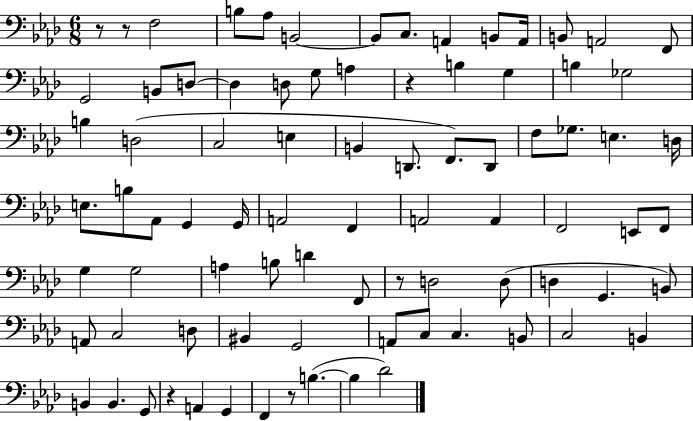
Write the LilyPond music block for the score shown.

{
  \clef bass
  \numericTimeSignature
  \time 6/8
  \key aes \major
  r8 r8 f2 | b8 aes8 b,2~ | b,8 c8. a,4 b,8 a,16 | b,8 a,2 f,8 | \break g,2 b,8 d8~ | d4 d8 g8 a4 | r4 b4 g4 | b4 ges2 | \break b4 d2( | c2 e4 | b,4 d,8. f,8.) d,8 | f8 ges8. e4. d16 | \break e8. b8 aes,8 g,4 g,16 | a,2 f,4 | a,2 a,4 | f,2 e,8 f,8 | \break g4 g2 | a4 b8 d'4 f,8 | r8 d2 d8( | d4 g,4. b,8) | \break a,8 c2 d8 | bis,4 g,2 | a,8 c8 c4. b,8 | c2 b,4 | \break b,4 b,4. g,8 | r4 a,4 g,4 | f,4 r8 b4.~( | b4 des'2) | \break \bar "|."
}